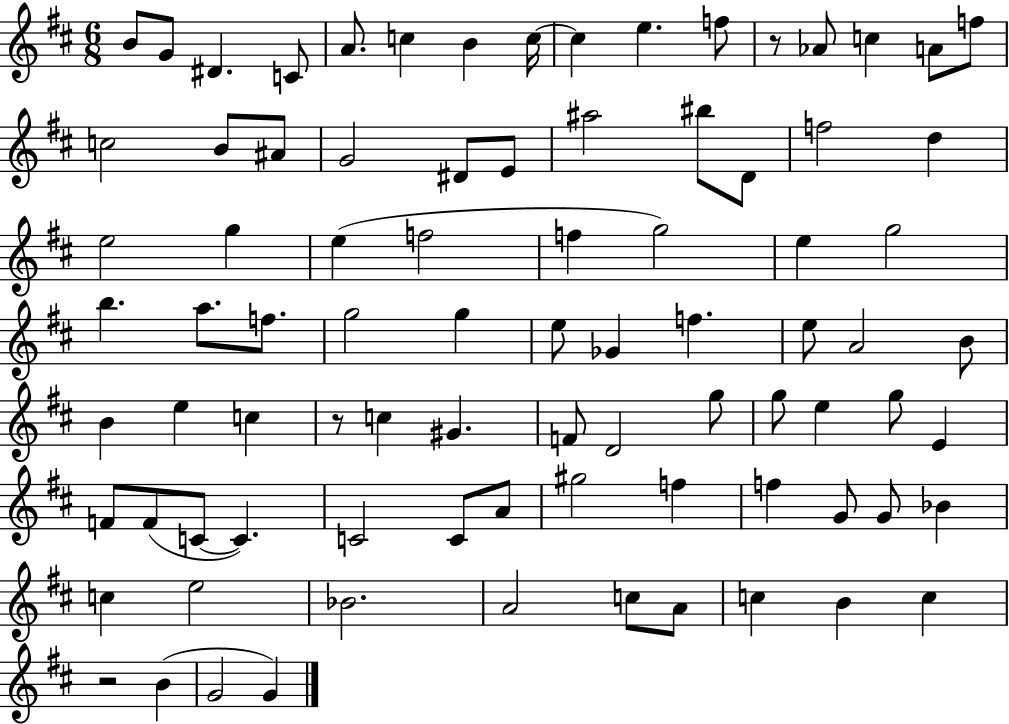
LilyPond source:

{
  \clef treble
  \numericTimeSignature
  \time 6/8
  \key d \major
  b'8 g'8 dis'4. c'8 | a'8. c''4 b'4 c''16~ | c''4 e''4. f''8 | r8 aes'8 c''4 a'8 f''8 | \break c''2 b'8 ais'8 | g'2 dis'8 e'8 | ais''2 bis''8 d'8 | f''2 d''4 | \break e''2 g''4 | e''4( f''2 | f''4 g''2) | e''4 g''2 | \break b''4. a''8. f''8. | g''2 g''4 | e''8 ges'4 f''4. | e''8 a'2 b'8 | \break b'4 e''4 c''4 | r8 c''4 gis'4. | f'8 d'2 g''8 | g''8 e''4 g''8 e'4 | \break f'8 f'8( c'8~ c'4.) | c'2 c'8 a'8 | gis''2 f''4 | f''4 g'8 g'8 bes'4 | \break c''4 e''2 | bes'2. | a'2 c''8 a'8 | c''4 b'4 c''4 | \break r2 b'4( | g'2 g'4) | \bar "|."
}